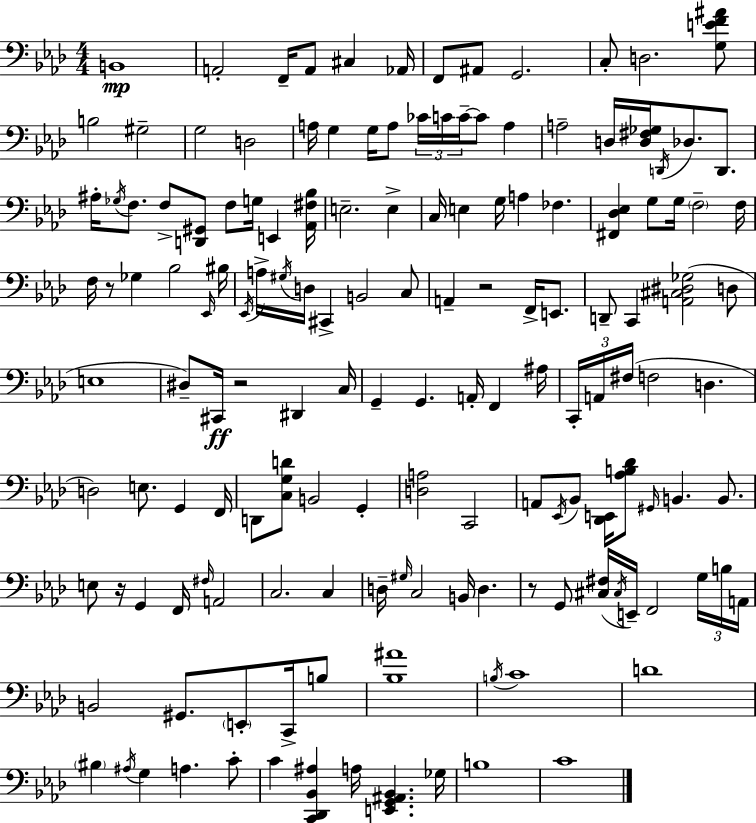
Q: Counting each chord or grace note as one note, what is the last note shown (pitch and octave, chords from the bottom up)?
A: C4